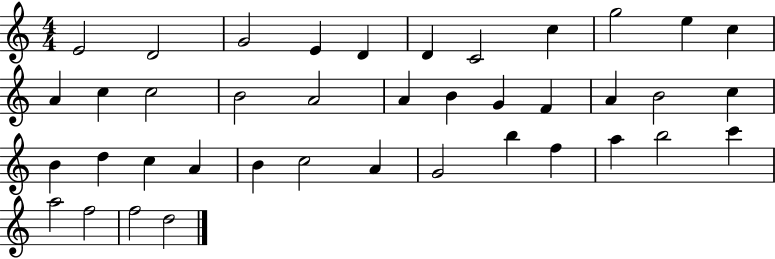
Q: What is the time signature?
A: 4/4